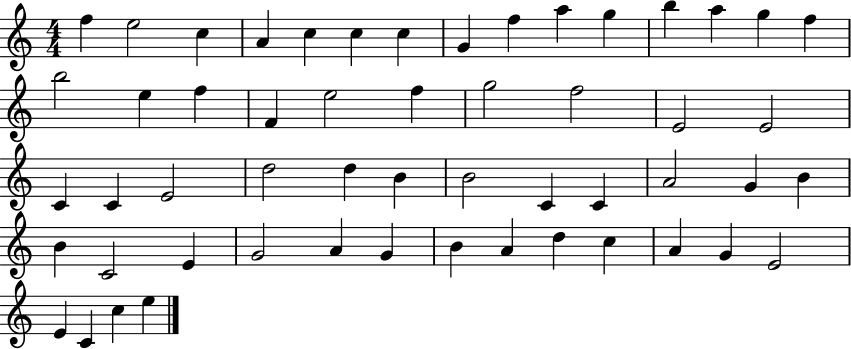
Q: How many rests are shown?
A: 0